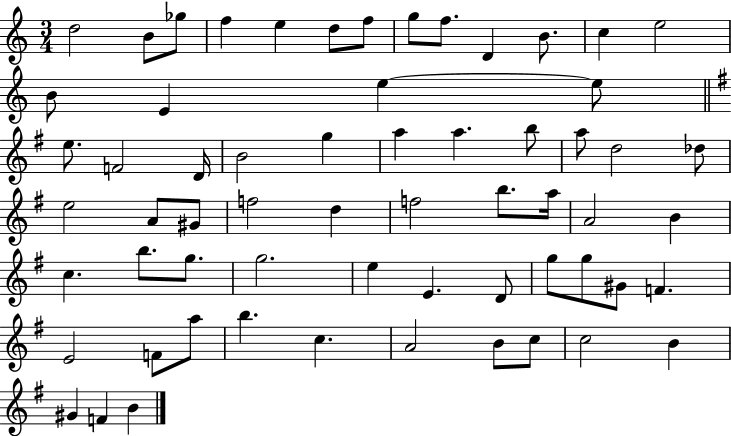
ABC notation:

X:1
T:
M:3/4
L:1/8
K:C
d4 B _g | f2 e2 d f | g f3/2 D2 B3/2 | c2 e4 |
B E2 e2- e ||
K:Em
e3/2 =F4 D/2 | B4 g2 | a2 a3 b | a d4 _d |
e4 A ^G | =f4 d2 | =f4 b3/2 a/2 | A4 B2 |
c3 b3/2 g3/2 | g6 | e2 E3 D | g g ^G =F3 |
E4 =F a | b3 c3 | A4 B c | c4 B2 |
^G2 =F2 B2 |]